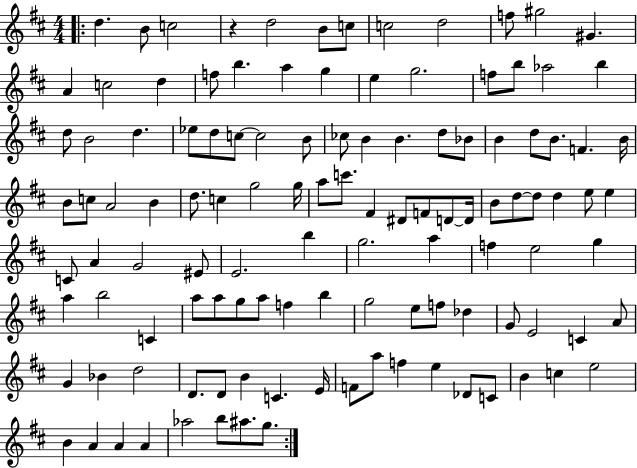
D5/q. B4/e C5/h R/q D5/h B4/e C5/e C5/h D5/h F5/e G#5/h G#4/q. A4/q C5/h D5/q F5/e B5/q. A5/q G5/q E5/q G5/h. F5/e B5/e Ab5/h B5/q D5/e B4/h D5/q. Eb5/e D5/e C5/e C5/h B4/e Cb5/e B4/q B4/q. D5/e Bb4/e B4/q D5/e B4/e. F4/q. B4/s B4/e C5/e A4/h B4/q D5/e. C5/q G5/h G5/s A5/e C6/e. F#4/q D#4/e F4/e D4/e D4/s B4/e D5/e D5/e D5/q E5/e E5/q C4/e A4/q G4/h E#4/e E4/h. B5/q G5/h. A5/q F5/q E5/h G5/q A5/q B5/h C4/q A5/e A5/e G5/e A5/e F5/q B5/q G5/h E5/e F5/e Db5/q G4/e E4/h C4/q A4/e G4/q Bb4/q D5/h D4/e. D4/e B4/q C4/q. E4/s F4/e A5/e F5/q E5/q Db4/e C4/e B4/q C5/q E5/h B4/q A4/q A4/q A4/q Ab5/h B5/e A#5/e. G5/e.